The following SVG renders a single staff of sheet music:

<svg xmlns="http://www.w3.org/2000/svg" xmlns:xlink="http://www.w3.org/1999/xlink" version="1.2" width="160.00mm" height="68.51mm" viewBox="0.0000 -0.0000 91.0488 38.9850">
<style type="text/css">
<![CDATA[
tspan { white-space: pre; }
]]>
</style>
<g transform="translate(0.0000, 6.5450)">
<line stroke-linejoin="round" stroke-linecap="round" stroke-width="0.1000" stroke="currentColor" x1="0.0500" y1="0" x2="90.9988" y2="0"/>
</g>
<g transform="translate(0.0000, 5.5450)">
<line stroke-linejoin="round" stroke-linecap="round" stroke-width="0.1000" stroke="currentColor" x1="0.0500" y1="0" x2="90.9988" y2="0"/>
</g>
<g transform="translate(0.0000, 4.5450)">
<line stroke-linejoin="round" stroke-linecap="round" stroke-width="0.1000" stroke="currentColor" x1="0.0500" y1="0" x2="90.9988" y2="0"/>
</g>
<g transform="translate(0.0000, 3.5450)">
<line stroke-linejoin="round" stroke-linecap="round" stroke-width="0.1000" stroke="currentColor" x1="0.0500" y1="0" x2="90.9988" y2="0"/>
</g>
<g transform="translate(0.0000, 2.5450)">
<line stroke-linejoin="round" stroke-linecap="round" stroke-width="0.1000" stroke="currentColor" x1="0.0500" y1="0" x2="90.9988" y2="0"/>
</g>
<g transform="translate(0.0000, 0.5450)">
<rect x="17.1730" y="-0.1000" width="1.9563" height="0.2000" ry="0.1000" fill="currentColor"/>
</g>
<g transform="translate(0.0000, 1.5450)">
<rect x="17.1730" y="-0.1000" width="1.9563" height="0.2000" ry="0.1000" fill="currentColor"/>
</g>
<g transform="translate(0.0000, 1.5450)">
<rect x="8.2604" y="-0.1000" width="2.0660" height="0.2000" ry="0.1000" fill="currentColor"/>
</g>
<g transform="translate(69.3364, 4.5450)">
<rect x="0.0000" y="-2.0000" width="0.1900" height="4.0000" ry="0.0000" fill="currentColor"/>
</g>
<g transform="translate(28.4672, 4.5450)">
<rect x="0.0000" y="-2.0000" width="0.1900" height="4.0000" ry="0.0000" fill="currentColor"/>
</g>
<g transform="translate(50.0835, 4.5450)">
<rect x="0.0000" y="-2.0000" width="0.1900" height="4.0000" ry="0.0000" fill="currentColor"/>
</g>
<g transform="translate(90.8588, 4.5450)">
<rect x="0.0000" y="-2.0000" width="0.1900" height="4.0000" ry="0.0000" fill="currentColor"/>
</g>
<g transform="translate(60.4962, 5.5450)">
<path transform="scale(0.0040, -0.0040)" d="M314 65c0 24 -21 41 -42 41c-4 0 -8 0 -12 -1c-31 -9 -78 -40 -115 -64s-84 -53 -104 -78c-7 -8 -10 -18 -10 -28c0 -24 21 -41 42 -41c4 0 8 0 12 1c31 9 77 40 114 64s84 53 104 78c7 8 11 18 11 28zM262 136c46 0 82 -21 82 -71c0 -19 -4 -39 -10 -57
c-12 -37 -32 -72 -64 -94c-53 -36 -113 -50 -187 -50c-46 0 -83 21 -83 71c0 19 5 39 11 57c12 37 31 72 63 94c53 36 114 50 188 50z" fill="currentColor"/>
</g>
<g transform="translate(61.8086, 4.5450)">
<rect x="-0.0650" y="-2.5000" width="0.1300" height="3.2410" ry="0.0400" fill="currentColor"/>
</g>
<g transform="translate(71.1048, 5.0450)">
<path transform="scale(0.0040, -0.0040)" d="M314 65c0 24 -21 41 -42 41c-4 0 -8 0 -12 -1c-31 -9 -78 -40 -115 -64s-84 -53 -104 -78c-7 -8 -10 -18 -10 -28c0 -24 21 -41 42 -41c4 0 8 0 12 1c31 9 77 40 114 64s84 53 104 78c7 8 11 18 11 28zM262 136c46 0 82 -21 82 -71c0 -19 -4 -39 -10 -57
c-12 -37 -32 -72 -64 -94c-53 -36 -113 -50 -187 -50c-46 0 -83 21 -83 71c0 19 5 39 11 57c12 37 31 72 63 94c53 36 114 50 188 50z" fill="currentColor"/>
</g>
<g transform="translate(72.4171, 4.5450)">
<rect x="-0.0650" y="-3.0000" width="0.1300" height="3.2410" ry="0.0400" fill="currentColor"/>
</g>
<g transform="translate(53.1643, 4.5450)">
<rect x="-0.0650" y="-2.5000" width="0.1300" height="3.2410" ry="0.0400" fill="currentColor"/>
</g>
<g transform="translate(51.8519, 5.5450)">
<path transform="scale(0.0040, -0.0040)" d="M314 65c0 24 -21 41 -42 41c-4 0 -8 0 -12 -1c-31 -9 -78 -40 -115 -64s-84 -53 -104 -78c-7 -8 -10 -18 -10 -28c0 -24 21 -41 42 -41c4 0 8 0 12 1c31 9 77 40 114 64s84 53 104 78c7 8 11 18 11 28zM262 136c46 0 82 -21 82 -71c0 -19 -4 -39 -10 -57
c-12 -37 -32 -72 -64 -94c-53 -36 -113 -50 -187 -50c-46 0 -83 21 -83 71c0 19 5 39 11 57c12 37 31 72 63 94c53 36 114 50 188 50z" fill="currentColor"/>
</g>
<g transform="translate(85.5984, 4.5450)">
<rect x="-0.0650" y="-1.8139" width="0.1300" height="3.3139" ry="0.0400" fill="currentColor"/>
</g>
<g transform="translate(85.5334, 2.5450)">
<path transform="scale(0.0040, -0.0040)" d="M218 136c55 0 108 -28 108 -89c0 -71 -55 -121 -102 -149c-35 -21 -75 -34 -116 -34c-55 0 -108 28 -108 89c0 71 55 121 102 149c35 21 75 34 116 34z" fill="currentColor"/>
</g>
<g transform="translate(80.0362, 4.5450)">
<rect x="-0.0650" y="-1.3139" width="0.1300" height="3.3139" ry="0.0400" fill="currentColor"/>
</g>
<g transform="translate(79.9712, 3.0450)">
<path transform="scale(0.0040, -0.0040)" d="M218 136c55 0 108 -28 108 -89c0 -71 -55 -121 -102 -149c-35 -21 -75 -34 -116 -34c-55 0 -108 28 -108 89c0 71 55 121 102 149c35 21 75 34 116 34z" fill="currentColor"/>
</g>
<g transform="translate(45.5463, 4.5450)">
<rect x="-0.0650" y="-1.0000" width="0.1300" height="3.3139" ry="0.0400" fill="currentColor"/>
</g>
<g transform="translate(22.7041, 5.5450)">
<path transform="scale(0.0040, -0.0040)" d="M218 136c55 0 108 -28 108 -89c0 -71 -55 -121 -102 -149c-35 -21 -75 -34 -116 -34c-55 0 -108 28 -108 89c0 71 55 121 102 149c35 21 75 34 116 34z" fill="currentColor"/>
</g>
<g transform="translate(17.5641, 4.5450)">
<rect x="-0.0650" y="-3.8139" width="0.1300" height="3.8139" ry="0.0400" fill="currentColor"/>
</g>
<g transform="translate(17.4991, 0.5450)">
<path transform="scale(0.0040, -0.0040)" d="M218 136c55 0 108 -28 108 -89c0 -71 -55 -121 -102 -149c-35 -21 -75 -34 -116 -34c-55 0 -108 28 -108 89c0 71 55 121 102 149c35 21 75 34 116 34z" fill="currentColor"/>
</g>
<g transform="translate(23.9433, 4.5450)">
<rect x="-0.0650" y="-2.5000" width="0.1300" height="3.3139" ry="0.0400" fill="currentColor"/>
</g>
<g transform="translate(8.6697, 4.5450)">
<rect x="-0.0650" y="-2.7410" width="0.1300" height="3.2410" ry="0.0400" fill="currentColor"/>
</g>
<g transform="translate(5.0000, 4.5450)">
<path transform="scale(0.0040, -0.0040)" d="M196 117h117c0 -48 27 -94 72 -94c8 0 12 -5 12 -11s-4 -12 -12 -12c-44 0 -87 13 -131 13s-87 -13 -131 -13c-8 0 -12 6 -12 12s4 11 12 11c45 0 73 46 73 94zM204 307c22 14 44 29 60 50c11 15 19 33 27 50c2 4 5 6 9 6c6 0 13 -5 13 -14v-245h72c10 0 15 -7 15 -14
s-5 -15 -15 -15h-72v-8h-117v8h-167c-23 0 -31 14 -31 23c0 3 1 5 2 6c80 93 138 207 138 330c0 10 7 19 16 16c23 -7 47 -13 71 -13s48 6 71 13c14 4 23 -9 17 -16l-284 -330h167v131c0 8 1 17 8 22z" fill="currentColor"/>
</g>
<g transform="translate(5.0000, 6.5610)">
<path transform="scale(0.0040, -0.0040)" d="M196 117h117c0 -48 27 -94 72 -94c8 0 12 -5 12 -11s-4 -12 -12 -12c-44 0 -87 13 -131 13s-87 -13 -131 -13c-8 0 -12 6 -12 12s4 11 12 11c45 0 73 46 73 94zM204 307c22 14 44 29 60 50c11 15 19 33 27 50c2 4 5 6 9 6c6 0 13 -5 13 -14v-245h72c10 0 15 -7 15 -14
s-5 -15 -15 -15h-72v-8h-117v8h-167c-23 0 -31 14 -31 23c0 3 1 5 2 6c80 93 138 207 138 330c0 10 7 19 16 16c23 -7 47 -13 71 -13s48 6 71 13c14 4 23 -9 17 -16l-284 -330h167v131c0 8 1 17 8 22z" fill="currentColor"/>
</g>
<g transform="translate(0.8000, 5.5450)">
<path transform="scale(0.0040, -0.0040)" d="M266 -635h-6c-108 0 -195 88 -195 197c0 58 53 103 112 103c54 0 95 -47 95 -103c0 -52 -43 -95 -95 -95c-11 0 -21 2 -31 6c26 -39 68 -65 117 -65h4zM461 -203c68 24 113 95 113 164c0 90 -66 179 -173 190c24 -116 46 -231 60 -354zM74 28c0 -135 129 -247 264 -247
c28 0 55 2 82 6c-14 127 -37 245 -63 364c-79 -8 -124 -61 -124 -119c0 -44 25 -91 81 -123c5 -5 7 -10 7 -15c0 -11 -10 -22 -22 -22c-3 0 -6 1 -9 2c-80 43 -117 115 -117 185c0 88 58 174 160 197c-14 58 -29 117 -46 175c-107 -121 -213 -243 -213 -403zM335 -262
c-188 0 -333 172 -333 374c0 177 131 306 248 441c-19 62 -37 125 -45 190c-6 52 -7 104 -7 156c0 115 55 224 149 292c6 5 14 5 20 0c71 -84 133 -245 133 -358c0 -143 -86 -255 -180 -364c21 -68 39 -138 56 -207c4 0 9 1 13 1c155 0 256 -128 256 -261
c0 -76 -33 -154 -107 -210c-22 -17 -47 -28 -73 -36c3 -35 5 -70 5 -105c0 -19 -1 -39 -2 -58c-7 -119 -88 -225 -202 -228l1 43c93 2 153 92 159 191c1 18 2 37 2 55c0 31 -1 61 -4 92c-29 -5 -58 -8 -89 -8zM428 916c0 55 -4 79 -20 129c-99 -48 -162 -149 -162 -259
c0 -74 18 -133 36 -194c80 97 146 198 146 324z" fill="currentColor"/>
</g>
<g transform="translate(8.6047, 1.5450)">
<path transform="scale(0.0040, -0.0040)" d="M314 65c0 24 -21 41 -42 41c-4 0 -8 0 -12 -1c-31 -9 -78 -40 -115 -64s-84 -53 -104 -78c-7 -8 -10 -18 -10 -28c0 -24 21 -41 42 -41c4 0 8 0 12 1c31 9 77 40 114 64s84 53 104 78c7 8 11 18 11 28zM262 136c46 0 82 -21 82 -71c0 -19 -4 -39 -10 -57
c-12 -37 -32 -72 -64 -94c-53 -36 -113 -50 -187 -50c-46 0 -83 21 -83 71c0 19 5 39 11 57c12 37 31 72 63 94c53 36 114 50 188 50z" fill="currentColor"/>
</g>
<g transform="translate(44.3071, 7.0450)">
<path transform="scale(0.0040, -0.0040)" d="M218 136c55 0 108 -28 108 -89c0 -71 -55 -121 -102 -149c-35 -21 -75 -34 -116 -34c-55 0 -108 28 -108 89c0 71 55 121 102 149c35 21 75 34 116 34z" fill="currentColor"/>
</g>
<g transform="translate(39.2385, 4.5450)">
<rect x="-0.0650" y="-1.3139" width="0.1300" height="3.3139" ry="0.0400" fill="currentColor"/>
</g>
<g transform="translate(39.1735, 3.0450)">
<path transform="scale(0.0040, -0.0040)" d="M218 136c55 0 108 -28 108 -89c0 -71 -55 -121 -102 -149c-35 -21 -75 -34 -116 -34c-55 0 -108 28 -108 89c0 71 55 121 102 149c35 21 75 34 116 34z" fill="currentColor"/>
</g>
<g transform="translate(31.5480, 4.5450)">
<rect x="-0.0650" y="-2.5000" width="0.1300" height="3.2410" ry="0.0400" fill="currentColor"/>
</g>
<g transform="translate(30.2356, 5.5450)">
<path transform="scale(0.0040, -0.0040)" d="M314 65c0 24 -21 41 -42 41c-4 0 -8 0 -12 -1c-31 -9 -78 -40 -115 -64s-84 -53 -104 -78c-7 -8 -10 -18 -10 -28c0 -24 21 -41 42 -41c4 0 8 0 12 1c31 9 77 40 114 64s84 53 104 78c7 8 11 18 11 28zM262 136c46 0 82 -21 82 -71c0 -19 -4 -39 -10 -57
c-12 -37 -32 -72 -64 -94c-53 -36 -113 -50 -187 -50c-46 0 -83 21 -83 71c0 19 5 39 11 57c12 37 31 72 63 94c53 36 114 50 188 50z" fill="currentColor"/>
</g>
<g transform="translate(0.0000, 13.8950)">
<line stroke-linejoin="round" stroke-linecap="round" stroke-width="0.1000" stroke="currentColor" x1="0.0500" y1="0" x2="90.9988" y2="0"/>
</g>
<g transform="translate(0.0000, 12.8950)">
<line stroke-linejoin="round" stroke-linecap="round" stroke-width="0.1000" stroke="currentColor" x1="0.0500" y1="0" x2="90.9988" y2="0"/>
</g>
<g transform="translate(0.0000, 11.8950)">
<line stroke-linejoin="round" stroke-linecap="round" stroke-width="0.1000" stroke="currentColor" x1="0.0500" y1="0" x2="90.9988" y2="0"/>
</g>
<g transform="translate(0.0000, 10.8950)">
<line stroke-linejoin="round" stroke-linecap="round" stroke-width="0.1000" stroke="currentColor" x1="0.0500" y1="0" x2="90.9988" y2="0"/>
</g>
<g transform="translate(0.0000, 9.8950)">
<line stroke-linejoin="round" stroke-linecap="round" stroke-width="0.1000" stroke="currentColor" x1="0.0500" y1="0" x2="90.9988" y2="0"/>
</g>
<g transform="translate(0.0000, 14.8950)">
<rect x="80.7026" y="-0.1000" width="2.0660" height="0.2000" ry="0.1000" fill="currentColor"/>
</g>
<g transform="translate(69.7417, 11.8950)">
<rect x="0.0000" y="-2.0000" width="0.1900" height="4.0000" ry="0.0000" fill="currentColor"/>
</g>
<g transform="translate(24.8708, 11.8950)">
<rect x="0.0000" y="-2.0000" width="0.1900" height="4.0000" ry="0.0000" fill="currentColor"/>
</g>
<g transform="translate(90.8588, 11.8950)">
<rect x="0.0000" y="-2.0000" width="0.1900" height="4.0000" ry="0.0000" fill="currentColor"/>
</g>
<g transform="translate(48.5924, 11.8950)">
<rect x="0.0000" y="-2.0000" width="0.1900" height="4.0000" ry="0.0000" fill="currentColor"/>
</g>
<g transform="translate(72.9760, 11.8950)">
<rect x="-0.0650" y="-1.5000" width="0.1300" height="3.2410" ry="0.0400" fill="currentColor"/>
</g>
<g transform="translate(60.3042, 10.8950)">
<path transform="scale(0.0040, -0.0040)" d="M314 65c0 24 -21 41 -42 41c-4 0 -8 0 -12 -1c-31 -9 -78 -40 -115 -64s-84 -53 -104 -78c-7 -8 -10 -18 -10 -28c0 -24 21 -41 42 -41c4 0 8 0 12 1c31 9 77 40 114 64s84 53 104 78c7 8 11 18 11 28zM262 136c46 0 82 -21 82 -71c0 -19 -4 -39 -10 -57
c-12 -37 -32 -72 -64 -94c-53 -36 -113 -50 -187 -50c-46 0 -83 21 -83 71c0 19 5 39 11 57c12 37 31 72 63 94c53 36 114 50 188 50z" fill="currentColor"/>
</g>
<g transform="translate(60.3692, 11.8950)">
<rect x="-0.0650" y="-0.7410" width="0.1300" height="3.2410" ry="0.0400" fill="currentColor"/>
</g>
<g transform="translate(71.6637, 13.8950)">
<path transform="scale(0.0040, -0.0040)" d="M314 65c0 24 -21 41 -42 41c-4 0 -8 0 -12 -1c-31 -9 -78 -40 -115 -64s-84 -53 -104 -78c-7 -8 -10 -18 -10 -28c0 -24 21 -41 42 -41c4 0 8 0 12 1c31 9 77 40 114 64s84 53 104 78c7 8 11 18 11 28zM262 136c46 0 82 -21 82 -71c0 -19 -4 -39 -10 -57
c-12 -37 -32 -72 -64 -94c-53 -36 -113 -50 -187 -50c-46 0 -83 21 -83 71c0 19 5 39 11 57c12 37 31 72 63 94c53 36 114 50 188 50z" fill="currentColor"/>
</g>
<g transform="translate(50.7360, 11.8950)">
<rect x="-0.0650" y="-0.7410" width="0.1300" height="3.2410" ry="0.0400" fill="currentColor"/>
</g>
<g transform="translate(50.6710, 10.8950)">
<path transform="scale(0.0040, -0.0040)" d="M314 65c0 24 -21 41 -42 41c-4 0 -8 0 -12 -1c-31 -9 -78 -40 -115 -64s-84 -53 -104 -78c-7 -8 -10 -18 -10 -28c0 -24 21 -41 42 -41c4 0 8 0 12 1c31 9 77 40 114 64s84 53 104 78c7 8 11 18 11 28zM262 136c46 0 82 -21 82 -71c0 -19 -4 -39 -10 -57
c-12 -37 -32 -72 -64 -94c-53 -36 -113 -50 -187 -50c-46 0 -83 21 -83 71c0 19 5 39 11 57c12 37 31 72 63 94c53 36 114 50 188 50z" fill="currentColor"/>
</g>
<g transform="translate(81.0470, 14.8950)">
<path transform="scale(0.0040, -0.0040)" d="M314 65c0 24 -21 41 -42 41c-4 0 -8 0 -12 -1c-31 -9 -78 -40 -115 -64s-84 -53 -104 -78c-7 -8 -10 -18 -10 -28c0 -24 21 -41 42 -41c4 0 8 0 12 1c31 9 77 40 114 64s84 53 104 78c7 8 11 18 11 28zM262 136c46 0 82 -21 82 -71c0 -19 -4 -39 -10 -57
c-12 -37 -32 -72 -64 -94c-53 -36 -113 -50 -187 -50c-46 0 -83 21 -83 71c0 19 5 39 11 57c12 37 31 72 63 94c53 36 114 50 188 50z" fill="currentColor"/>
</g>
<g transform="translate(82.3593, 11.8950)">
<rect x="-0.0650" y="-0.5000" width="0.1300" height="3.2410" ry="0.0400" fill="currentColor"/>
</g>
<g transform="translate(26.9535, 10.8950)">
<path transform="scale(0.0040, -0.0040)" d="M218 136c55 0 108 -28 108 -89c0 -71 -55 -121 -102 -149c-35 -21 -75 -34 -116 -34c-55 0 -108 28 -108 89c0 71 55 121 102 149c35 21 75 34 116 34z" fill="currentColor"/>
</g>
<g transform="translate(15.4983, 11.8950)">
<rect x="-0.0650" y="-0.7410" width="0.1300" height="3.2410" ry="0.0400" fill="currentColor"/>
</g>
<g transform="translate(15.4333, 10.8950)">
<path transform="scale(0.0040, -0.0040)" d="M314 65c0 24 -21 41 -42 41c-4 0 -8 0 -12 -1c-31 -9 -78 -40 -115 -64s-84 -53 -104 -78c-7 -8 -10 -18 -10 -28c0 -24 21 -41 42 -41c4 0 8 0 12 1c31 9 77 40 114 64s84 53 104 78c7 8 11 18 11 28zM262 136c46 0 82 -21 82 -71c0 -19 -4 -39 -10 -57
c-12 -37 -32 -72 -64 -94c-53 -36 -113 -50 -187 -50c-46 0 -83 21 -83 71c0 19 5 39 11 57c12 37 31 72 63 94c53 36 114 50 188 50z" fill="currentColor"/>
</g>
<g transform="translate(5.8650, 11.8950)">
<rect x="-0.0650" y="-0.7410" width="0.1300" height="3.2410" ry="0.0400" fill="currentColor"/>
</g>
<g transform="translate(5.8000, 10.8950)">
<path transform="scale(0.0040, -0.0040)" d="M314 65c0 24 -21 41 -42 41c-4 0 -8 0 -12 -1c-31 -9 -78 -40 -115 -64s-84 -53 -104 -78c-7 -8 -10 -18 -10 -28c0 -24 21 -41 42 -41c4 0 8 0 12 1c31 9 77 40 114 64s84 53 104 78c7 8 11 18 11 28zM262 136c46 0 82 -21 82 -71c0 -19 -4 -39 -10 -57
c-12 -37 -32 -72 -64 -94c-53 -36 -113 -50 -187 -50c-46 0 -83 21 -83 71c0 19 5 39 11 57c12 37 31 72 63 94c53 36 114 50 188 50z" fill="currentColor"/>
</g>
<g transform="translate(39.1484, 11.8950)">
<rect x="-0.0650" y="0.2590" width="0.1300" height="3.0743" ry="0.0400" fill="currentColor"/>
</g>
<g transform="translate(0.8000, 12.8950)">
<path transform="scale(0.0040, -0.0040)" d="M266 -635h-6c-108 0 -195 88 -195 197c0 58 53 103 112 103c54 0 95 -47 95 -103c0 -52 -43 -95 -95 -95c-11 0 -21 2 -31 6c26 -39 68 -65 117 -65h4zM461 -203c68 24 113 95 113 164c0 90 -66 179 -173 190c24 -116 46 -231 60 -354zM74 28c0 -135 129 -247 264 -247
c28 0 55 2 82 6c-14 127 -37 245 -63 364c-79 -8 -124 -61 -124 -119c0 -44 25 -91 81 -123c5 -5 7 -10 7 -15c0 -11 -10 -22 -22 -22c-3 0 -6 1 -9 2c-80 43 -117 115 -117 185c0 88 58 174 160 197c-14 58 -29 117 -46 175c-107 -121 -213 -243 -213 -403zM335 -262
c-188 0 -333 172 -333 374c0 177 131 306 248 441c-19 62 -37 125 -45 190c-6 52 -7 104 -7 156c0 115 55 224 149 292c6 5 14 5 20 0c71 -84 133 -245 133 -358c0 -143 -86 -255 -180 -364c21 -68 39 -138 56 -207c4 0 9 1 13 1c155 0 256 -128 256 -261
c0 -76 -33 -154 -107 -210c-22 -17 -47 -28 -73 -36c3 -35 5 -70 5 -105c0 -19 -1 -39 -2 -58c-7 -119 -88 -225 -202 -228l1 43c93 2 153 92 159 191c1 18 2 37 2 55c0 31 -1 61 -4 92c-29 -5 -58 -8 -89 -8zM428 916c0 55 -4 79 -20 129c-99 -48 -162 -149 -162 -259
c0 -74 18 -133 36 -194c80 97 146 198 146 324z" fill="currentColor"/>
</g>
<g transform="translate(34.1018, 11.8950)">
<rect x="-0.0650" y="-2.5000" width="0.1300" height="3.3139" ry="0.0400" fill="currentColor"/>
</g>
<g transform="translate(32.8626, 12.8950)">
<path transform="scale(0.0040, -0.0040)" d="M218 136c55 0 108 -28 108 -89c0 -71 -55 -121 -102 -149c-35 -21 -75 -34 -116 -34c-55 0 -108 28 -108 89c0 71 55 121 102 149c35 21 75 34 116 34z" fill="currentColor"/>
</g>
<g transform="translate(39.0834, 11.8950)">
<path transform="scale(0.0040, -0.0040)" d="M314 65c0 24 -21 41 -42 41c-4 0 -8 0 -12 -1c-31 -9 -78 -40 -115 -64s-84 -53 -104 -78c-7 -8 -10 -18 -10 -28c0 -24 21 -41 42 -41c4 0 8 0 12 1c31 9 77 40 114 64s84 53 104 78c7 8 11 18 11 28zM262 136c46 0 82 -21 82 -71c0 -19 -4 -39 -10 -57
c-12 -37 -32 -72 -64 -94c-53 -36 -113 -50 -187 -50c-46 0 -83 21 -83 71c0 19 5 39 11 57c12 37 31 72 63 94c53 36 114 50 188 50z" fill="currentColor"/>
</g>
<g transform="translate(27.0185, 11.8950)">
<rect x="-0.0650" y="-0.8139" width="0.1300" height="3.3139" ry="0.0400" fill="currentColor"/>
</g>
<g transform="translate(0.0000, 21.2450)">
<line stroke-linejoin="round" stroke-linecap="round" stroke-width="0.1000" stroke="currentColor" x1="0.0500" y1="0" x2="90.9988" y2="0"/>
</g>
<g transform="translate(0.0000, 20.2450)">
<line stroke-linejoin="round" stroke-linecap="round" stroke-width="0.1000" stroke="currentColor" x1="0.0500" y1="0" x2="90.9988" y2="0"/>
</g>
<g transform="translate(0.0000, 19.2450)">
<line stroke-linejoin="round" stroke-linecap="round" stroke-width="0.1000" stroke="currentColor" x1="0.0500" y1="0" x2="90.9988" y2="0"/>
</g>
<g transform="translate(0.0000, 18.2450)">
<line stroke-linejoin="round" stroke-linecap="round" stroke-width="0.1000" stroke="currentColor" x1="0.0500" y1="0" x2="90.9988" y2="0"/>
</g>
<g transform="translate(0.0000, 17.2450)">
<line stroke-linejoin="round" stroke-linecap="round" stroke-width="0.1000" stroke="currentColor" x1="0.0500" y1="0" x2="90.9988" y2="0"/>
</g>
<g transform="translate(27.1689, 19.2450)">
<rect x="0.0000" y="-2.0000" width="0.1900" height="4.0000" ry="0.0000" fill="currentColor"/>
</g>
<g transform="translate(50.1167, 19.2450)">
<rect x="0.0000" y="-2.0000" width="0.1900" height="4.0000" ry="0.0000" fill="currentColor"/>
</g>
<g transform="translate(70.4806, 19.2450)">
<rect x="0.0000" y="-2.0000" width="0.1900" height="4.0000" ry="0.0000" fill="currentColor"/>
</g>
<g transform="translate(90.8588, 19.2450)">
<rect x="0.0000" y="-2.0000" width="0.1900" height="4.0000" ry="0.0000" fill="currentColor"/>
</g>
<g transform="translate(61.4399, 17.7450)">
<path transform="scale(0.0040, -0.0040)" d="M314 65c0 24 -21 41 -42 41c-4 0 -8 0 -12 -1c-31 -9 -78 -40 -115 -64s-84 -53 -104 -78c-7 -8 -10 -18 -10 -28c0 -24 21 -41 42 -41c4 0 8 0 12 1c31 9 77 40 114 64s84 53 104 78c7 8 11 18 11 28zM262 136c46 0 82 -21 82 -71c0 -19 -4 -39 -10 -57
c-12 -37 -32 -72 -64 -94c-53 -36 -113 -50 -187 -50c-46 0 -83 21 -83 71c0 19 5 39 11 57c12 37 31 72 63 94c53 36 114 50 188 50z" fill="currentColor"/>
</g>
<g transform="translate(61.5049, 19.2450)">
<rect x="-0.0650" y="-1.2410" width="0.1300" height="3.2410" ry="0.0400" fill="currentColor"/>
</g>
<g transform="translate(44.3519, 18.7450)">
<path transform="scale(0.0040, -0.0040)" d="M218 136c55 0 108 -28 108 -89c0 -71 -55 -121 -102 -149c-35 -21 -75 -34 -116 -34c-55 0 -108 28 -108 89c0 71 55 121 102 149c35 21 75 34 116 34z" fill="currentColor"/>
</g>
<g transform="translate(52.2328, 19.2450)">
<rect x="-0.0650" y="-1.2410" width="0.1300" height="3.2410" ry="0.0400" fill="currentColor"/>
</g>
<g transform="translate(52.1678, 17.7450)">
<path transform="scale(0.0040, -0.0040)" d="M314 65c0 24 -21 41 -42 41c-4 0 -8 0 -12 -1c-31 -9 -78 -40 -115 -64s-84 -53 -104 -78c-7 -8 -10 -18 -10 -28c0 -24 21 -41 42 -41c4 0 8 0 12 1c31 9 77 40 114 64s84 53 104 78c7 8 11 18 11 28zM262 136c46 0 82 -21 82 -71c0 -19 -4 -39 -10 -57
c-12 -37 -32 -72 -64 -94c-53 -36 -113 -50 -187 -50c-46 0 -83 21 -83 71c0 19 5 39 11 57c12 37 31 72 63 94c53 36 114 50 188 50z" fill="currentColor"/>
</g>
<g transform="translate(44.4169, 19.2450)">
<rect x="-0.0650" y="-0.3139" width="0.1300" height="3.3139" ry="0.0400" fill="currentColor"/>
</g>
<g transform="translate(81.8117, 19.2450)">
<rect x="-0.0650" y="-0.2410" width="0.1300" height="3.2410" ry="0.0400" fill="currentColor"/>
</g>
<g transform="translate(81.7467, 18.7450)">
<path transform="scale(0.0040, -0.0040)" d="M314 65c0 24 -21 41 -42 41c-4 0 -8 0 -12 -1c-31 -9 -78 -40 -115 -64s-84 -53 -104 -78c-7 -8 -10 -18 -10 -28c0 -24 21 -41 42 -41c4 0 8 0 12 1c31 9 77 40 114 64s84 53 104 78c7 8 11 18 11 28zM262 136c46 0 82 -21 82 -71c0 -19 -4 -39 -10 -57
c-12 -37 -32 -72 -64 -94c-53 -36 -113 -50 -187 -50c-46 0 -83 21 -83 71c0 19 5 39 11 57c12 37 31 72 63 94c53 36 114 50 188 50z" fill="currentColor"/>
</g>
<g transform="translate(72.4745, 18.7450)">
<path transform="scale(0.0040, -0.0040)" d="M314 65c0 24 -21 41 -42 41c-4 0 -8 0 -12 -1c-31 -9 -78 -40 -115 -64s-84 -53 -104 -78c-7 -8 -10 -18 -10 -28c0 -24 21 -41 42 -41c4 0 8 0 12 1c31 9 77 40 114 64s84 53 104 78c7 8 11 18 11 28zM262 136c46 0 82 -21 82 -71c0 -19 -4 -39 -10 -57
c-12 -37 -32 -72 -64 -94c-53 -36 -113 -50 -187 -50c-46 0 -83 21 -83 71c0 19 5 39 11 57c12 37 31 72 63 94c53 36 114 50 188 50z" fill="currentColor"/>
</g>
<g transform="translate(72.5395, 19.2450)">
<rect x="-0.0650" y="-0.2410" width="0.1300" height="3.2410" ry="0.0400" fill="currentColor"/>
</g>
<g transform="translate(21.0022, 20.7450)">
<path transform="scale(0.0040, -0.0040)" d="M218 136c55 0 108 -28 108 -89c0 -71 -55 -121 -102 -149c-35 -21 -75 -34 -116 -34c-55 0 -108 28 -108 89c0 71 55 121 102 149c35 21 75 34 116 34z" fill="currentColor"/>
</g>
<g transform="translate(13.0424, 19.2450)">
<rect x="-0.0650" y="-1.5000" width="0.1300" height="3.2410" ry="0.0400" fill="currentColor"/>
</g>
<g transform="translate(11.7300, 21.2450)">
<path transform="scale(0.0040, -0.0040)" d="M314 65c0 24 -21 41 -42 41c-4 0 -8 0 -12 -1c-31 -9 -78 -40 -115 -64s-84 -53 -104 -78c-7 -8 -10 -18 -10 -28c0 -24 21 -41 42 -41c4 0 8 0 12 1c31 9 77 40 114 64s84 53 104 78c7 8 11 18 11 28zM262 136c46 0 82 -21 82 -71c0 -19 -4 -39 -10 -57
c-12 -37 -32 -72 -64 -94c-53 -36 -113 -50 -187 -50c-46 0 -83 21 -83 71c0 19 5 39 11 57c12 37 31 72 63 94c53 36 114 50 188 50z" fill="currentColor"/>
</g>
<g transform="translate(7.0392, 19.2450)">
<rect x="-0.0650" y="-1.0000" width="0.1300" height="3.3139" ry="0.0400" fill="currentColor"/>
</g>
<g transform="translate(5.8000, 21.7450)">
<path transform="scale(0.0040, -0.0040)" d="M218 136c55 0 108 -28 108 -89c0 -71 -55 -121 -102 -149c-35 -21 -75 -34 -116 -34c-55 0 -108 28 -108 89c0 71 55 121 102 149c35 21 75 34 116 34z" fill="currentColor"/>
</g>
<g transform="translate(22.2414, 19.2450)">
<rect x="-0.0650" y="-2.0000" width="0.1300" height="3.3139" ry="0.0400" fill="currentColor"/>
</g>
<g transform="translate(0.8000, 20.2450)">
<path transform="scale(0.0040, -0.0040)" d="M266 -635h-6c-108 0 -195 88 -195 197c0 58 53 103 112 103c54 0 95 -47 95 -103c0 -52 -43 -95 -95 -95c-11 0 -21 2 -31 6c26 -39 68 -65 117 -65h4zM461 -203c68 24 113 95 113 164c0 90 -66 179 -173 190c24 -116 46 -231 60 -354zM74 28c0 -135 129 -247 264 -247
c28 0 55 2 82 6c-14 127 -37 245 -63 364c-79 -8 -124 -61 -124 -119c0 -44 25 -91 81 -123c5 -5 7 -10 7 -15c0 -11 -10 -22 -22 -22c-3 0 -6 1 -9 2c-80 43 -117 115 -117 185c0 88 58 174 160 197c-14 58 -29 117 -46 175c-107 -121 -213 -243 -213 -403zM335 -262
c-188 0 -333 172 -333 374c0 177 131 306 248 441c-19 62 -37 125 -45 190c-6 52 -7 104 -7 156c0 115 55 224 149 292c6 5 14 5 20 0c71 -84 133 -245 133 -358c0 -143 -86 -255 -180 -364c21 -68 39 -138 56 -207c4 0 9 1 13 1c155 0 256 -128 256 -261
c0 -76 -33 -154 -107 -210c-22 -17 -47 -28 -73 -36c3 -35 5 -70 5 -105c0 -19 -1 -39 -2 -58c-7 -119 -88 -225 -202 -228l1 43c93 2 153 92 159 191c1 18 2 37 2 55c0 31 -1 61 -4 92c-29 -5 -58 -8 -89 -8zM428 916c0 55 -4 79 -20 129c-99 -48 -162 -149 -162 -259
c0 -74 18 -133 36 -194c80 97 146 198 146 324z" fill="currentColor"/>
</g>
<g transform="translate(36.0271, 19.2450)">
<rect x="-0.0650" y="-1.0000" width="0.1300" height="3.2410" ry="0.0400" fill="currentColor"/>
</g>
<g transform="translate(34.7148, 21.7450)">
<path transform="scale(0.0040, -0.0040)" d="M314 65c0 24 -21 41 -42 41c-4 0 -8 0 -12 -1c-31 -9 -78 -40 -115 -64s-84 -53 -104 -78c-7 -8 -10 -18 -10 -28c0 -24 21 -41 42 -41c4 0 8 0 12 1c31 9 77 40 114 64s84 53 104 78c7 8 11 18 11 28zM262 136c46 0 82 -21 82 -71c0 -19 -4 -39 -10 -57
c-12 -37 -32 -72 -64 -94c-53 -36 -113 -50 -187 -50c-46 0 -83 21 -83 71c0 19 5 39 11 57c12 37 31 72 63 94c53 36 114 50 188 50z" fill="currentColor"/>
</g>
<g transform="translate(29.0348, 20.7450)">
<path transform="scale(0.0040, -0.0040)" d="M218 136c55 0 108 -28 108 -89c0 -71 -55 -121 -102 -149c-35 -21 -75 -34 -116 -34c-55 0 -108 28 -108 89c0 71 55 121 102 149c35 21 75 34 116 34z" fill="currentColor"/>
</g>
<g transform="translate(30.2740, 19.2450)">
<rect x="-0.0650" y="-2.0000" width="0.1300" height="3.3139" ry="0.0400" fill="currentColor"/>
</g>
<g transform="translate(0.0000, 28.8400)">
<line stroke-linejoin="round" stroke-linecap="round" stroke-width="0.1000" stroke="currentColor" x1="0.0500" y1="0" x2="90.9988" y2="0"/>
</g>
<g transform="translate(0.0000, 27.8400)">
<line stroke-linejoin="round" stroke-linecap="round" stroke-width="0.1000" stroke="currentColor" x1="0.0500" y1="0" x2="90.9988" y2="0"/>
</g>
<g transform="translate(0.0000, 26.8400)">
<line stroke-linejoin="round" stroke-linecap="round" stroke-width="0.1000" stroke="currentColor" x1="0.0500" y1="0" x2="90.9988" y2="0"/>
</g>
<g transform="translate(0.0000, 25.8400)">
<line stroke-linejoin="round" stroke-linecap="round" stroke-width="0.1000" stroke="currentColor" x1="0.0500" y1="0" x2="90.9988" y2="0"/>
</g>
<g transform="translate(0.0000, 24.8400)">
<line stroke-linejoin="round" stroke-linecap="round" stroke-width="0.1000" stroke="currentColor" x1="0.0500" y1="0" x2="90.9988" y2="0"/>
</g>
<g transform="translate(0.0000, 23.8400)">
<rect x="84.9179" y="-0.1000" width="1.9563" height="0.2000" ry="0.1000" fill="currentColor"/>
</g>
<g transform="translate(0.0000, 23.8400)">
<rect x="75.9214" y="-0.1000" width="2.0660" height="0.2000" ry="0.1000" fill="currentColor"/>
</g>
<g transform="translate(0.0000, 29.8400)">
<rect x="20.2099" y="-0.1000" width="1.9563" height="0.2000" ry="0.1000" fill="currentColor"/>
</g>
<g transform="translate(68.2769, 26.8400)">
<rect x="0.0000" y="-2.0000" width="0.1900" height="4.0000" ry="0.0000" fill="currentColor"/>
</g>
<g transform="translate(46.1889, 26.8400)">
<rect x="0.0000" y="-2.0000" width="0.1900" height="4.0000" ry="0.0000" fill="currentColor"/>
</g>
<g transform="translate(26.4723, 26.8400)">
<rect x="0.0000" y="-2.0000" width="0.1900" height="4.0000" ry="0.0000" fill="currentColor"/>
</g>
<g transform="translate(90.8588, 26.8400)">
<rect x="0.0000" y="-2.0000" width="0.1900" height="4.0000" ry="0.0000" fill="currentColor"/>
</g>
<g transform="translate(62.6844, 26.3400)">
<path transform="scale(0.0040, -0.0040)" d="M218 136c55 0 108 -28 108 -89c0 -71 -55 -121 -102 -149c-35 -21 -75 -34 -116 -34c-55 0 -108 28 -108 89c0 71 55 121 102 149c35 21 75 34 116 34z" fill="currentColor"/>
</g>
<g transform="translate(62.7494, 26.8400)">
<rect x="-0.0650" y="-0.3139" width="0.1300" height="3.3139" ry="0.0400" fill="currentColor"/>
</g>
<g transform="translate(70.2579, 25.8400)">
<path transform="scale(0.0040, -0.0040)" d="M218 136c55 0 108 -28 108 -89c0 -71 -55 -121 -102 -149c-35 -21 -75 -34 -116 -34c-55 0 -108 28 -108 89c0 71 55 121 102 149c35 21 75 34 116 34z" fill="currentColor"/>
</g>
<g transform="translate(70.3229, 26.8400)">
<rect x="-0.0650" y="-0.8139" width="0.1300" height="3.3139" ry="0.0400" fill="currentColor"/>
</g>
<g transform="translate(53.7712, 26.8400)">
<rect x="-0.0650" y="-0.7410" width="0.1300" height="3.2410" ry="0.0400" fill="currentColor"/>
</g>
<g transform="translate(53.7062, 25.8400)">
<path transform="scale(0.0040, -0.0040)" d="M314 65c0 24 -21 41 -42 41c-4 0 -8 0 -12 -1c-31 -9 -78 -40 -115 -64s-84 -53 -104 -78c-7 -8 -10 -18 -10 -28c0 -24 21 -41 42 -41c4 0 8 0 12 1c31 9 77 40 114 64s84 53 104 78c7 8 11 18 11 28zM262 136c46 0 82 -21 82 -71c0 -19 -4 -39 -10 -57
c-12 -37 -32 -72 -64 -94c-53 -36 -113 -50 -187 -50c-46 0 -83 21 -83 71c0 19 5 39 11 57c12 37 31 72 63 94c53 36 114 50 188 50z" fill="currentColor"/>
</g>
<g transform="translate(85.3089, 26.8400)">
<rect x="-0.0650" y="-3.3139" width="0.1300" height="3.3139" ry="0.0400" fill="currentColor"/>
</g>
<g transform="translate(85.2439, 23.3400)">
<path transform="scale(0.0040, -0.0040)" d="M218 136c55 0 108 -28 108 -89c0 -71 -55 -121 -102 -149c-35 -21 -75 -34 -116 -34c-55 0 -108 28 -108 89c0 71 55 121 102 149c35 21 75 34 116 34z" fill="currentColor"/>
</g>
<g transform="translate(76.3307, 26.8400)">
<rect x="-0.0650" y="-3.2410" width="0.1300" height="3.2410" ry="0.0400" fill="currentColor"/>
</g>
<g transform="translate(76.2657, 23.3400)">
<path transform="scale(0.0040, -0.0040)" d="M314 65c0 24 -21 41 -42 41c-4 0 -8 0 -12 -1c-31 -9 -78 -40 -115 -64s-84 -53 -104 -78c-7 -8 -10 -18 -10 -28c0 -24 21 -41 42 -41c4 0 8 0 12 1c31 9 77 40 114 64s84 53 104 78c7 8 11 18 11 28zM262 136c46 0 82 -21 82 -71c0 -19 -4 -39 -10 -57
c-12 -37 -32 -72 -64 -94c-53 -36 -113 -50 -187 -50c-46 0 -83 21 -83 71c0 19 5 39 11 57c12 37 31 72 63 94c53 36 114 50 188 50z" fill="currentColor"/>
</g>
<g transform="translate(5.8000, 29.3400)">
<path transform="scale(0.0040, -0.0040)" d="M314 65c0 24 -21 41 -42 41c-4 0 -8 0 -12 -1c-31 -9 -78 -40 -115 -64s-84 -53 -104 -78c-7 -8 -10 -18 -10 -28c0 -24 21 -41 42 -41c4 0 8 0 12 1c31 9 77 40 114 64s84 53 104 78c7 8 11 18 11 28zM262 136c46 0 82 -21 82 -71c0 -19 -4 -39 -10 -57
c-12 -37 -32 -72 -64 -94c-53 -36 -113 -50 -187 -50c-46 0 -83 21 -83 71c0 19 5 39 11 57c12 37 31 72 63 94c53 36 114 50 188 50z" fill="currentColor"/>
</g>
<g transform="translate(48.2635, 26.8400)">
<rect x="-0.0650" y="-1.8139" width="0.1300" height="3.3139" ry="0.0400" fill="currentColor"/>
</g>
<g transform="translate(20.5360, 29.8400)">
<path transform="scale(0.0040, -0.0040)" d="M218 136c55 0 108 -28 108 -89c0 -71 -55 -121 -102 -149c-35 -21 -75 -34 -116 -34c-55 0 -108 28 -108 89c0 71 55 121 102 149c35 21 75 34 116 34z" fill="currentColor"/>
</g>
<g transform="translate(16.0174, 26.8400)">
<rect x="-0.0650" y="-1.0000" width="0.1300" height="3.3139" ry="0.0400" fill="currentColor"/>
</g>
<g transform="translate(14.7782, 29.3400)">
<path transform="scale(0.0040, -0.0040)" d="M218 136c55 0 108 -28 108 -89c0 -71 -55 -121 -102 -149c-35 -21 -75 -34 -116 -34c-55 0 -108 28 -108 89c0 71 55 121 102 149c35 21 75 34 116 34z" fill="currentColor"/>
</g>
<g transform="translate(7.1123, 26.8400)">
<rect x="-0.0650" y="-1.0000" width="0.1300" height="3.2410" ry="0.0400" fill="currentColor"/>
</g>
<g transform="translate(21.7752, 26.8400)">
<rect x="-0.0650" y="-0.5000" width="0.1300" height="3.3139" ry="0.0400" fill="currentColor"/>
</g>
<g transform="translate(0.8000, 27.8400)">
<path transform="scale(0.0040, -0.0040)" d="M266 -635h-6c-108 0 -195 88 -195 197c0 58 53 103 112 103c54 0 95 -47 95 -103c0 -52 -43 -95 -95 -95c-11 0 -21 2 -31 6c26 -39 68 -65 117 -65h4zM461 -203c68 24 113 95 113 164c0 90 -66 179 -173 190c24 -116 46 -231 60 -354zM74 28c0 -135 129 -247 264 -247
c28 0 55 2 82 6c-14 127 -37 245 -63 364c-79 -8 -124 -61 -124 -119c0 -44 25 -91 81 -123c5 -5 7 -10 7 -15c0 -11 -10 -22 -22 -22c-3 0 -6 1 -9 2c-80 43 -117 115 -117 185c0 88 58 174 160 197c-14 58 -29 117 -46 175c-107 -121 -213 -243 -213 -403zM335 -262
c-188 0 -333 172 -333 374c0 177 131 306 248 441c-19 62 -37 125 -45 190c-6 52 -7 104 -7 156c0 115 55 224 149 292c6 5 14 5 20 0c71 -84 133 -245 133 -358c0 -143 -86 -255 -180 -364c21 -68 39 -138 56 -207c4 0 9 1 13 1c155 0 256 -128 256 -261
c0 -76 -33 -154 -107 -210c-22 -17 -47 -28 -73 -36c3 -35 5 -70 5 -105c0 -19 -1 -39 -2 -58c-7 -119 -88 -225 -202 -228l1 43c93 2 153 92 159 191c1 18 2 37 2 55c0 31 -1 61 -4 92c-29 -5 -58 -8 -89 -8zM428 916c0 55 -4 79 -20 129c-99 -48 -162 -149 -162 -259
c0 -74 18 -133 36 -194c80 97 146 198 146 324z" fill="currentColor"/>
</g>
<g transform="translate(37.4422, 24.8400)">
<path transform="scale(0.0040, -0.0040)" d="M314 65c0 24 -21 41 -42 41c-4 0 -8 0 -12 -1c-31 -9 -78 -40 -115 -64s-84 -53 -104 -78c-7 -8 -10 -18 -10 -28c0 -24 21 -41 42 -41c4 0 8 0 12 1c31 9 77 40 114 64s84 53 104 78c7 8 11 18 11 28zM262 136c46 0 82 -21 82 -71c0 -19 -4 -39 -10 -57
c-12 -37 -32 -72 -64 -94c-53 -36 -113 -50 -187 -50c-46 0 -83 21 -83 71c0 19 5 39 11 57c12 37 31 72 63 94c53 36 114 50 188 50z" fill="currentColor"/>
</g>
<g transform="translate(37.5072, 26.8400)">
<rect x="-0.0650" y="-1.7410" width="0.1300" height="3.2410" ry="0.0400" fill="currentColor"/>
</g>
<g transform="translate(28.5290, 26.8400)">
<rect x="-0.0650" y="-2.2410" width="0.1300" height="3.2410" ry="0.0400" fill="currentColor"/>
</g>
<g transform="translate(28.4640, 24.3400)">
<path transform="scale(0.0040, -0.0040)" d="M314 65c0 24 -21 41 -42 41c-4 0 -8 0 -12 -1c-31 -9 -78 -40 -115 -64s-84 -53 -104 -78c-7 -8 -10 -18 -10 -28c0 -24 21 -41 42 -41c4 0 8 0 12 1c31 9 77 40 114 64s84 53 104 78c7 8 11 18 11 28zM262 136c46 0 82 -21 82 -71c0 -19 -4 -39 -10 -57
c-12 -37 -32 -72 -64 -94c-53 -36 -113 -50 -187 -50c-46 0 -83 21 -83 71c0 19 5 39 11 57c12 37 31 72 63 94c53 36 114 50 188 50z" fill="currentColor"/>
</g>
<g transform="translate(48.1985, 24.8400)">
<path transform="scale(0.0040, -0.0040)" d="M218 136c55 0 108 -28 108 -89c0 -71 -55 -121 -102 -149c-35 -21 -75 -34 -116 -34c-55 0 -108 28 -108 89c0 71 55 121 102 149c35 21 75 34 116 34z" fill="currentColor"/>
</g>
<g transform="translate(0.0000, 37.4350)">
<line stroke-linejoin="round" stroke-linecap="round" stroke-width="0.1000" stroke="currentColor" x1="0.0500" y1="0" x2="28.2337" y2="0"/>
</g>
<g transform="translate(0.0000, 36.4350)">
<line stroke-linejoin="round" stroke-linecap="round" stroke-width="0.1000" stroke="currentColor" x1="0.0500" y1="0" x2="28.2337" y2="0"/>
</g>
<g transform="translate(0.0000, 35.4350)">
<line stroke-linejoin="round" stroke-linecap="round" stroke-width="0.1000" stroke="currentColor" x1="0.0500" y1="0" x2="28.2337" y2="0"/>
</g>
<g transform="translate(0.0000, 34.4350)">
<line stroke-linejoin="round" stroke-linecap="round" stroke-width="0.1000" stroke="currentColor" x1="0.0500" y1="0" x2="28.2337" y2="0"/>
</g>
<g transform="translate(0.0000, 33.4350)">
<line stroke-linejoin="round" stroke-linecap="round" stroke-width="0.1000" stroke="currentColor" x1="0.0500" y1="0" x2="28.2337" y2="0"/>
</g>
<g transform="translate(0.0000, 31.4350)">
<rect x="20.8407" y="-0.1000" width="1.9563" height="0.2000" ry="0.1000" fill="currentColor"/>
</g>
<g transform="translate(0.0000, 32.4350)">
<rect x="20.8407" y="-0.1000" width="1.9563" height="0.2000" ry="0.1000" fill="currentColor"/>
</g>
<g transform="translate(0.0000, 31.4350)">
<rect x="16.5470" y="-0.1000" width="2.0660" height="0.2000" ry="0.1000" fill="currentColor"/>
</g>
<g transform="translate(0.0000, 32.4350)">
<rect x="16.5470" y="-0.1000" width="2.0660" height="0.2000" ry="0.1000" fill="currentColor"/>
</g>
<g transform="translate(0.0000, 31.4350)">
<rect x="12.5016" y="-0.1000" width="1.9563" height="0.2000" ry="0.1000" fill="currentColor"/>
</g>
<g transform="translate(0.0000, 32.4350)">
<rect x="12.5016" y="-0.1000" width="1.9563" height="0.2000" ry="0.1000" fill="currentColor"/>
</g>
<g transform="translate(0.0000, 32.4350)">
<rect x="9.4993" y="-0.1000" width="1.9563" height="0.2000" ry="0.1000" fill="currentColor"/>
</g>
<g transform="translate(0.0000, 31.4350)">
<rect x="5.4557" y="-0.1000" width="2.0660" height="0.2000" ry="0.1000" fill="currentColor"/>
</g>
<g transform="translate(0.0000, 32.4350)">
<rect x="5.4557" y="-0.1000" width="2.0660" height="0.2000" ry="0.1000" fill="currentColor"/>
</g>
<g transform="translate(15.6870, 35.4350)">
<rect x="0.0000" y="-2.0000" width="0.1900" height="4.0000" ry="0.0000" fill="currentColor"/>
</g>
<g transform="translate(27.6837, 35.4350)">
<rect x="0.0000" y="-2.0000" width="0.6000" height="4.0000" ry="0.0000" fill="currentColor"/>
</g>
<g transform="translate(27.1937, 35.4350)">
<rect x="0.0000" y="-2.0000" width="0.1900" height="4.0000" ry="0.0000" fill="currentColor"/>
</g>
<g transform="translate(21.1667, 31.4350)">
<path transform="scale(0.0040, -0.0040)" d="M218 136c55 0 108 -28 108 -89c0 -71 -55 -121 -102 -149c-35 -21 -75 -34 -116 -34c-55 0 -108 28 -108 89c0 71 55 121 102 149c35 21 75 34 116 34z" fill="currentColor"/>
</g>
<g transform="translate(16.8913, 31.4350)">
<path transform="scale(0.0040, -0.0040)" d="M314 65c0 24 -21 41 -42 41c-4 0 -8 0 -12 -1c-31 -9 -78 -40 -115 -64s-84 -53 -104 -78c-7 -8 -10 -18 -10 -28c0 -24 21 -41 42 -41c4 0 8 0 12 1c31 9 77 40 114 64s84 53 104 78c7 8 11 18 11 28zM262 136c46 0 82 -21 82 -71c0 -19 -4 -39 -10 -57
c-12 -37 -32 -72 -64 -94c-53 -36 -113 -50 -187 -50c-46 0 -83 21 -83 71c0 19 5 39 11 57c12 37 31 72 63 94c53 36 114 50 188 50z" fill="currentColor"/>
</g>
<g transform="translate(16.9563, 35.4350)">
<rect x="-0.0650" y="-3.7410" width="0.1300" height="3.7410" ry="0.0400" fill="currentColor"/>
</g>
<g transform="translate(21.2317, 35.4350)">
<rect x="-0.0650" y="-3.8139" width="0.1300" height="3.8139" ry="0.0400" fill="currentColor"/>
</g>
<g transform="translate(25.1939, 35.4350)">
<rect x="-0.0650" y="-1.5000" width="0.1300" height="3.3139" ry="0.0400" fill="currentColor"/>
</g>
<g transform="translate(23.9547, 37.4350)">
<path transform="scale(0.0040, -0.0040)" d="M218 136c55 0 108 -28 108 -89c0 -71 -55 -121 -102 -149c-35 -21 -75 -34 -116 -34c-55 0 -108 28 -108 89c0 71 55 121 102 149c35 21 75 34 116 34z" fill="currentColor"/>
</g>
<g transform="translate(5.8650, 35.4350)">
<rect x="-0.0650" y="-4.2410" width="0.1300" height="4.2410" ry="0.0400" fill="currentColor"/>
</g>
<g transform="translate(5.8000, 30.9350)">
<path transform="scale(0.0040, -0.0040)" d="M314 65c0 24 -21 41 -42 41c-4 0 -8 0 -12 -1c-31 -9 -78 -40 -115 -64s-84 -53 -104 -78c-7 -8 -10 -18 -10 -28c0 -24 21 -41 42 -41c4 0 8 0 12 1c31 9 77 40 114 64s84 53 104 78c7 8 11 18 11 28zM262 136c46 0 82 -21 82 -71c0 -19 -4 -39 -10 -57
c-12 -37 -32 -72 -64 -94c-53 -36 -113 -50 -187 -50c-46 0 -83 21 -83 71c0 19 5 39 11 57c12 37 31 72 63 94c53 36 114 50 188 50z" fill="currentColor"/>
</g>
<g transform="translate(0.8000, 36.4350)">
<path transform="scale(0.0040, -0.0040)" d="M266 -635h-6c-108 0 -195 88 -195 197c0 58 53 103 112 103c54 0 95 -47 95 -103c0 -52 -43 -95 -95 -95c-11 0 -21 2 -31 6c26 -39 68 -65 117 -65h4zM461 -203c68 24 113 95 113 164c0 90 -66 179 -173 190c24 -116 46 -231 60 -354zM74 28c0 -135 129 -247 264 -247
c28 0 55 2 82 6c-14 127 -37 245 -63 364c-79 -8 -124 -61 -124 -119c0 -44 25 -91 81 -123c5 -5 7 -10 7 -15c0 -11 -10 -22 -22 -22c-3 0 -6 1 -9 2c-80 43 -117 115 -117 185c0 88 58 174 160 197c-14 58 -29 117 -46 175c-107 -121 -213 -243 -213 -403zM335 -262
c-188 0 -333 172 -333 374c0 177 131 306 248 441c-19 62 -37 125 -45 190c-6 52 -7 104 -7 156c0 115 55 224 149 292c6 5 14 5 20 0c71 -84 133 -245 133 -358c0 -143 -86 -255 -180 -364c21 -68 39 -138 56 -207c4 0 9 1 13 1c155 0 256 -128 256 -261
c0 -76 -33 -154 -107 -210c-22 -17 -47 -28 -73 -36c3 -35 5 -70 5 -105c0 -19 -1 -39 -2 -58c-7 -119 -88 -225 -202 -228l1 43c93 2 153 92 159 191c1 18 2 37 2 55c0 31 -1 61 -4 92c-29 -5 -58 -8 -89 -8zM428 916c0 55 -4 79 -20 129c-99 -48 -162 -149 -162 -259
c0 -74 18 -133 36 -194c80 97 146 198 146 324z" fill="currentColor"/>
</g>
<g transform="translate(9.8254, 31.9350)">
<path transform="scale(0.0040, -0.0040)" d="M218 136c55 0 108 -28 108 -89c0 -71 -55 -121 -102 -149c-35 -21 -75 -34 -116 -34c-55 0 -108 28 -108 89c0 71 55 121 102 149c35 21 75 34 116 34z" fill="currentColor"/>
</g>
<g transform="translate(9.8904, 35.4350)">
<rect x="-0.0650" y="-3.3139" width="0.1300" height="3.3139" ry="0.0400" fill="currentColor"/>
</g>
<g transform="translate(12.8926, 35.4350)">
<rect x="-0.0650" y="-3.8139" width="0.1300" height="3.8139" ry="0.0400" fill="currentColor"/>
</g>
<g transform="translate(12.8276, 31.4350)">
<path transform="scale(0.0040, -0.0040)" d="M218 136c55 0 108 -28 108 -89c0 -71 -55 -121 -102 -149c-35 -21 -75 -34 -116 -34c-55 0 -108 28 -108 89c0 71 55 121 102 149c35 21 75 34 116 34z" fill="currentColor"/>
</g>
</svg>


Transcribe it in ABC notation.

X:1
T:
M:4/4
L:1/8
K:C
a4 c'2 G2 | G4 e2 D2 | G4 G4 | A4 e2 f2 |
d4 d4 | d2 G2 B4 | d4 d4 | E4 C4 |
D2 E4 F2 | F2 D4 c2 | e4 e4 | c4 c4 |
D4 D2 C2 | g4 f4 | f2 d4 c2 | d2 b4 b2 |
d'4 b2 c'2 | c'4 c'2 E2 |]